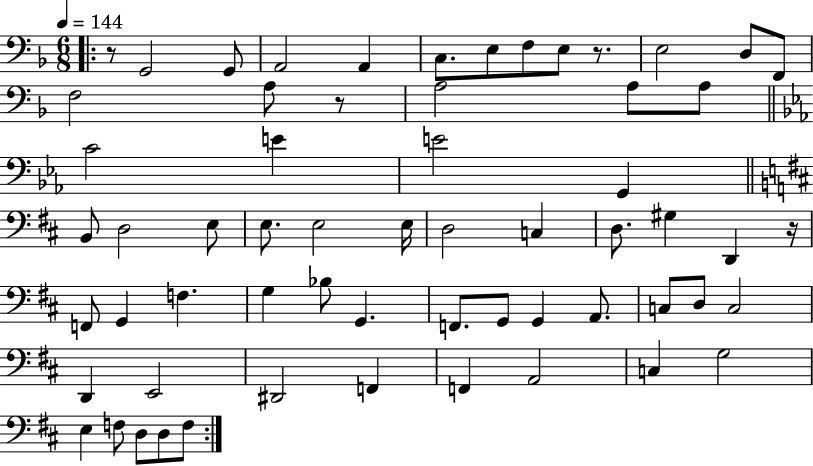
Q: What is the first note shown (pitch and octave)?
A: G2